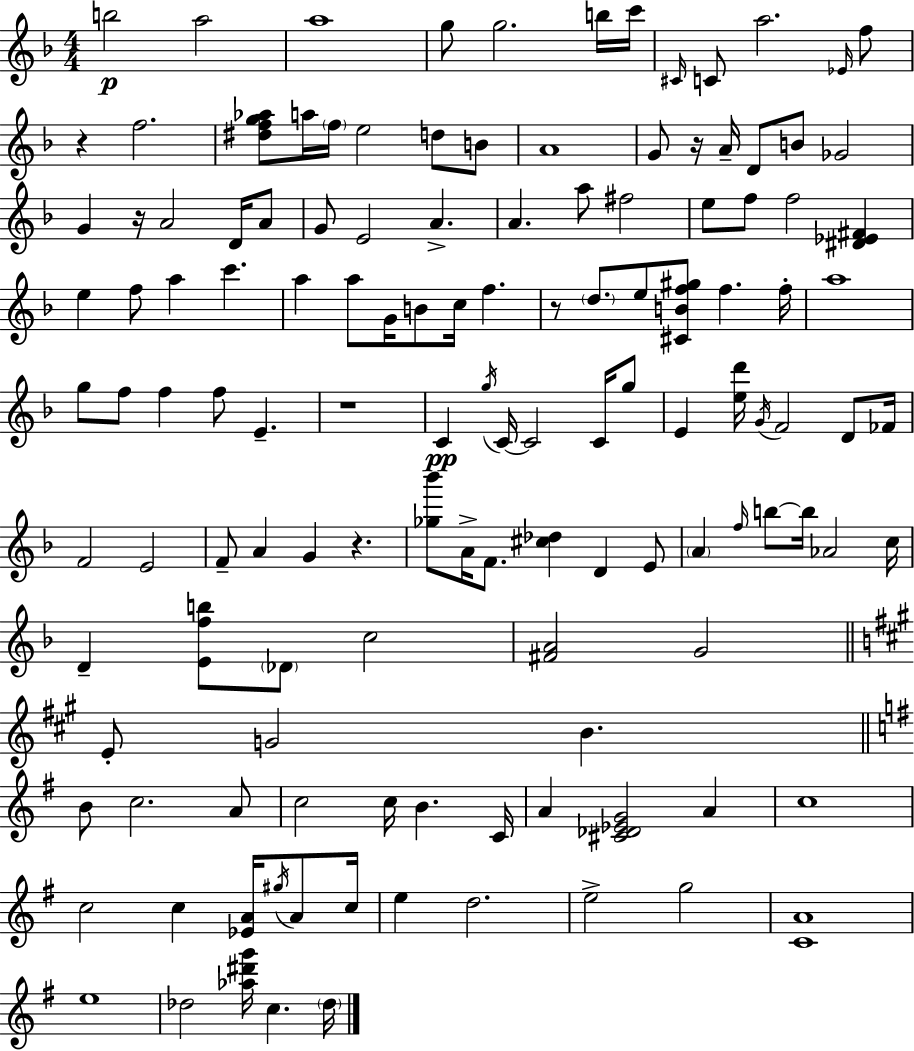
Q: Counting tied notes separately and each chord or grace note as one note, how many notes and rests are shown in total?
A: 131